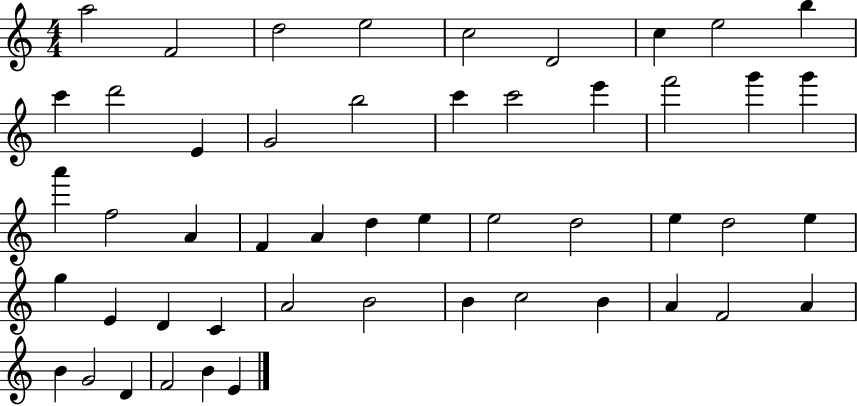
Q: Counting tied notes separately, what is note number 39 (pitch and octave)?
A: B4